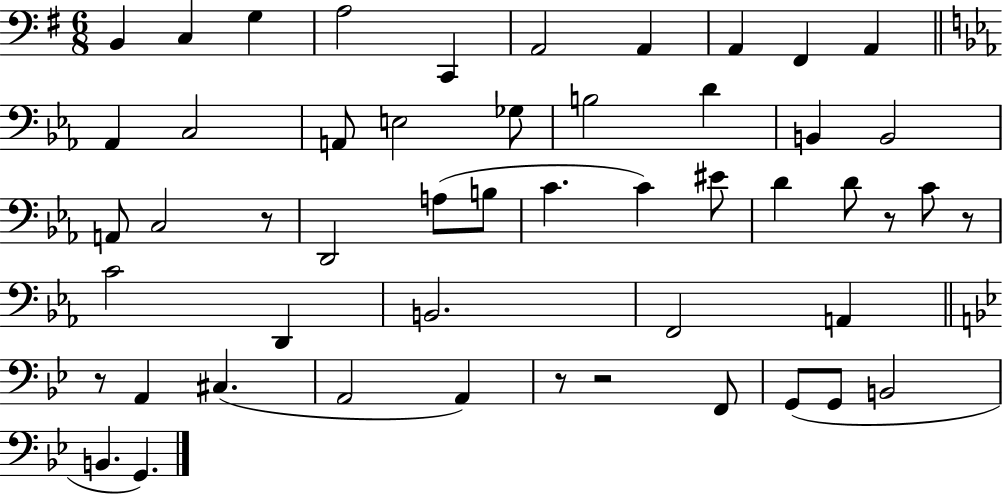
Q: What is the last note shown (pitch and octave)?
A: G2